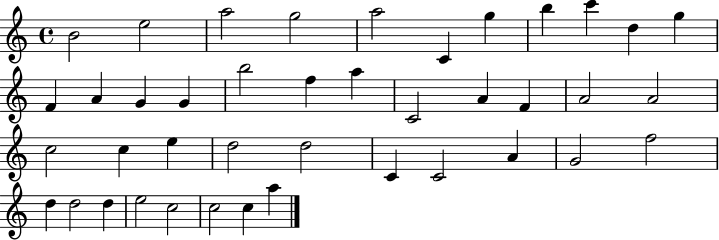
X:1
T:
M:C
L:1/8
K:C
B4 e4 | a4 g4 | a4 C2 g2 | b2 c'2 d2 g2 |
F2 A2 G2 G2 | b4 f2 a2 | C4 A2 F2 | A4 A4 |
c4 c2 e2 | d4 d4 | C2 C4 A2 | G4 f4 |
d2 d4 d2 | e4 c4 | c4 c2 a2 |]